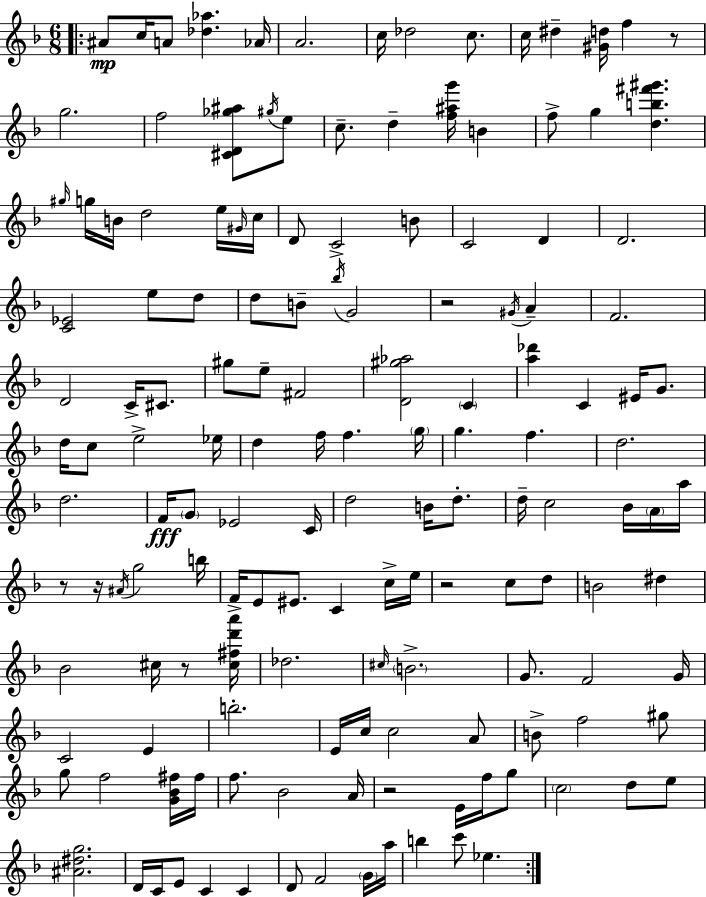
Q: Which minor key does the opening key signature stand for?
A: D minor